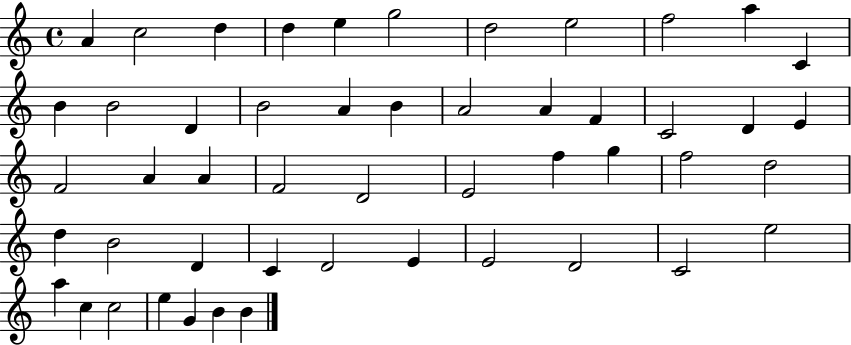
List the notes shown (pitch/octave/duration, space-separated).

A4/q C5/h D5/q D5/q E5/q G5/h D5/h E5/h F5/h A5/q C4/q B4/q B4/h D4/q B4/h A4/q B4/q A4/h A4/q F4/q C4/h D4/q E4/q F4/h A4/q A4/q F4/h D4/h E4/h F5/q G5/q F5/h D5/h D5/q B4/h D4/q C4/q D4/h E4/q E4/h D4/h C4/h E5/h A5/q C5/q C5/h E5/q G4/q B4/q B4/q